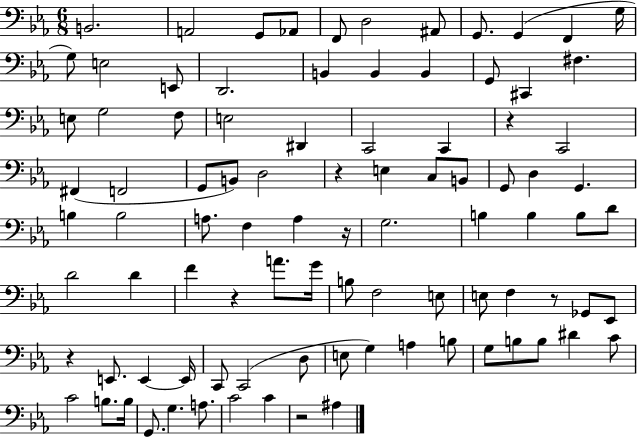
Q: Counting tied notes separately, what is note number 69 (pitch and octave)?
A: E3